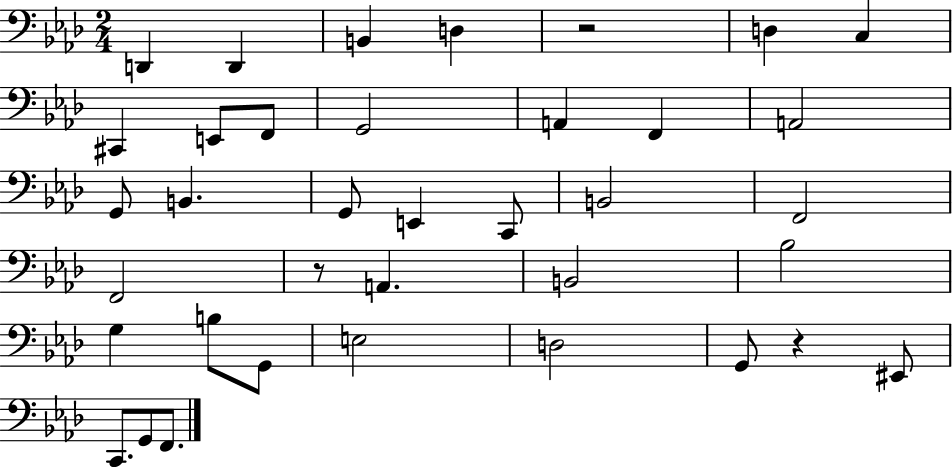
D2/q D2/q B2/q D3/q R/h D3/q C3/q C#2/q E2/e F2/e G2/h A2/q F2/q A2/h G2/e B2/q. G2/e E2/q C2/e B2/h F2/h F2/h R/e A2/q. B2/h Bb3/h G3/q B3/e G2/e E3/h D3/h G2/e R/q E#2/e C2/e. G2/e F2/e.